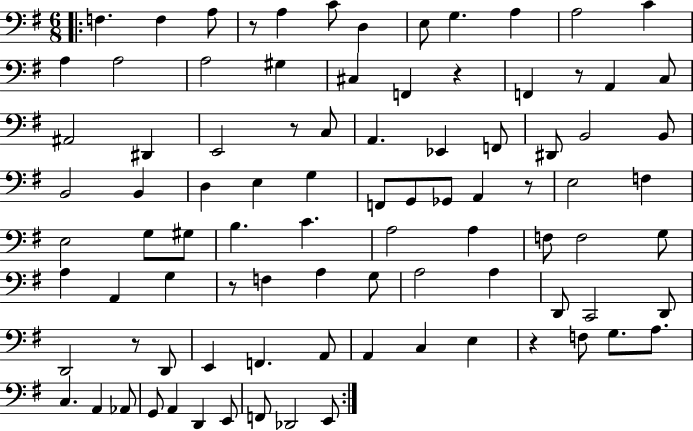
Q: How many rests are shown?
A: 8